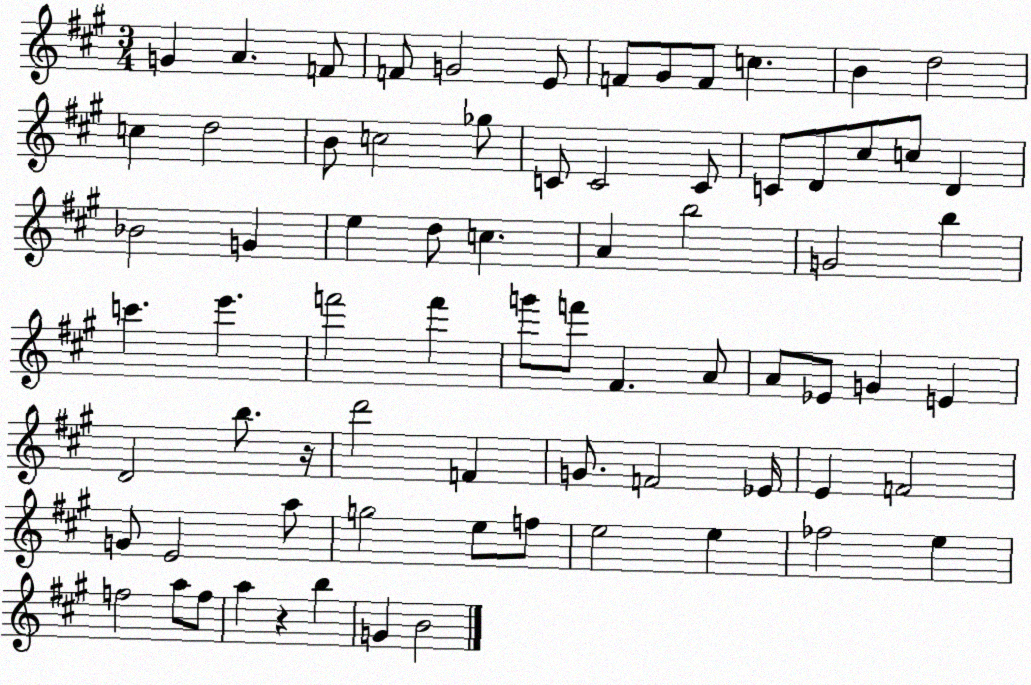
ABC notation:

X:1
T:
M:3/4
L:1/8
K:A
=G2 A3 =F | =F =G4 E | =F G =F =c3 | B2 d4 |
=c2 d4 | B =c4 _g | =C =C4 =C | =C D ^c =c D2 |
_B4 =G2 | e2 d =c3 | A2 b4 | =G4 b2 |
=c'3 e'3 | =f'4 =f'2 | =g' =f' ^F3 A | A _E =G2 =E2 |
D4 b3/2 z/2 | d'4 =F2 | =G3/2 =F4 _E/2 | E2 =F4 |
=G E4 a | =g4 e =f | e4 e2 | _f4 e2 |
=f4 a =f | a2 z2 b2 | =G2 B4 |]